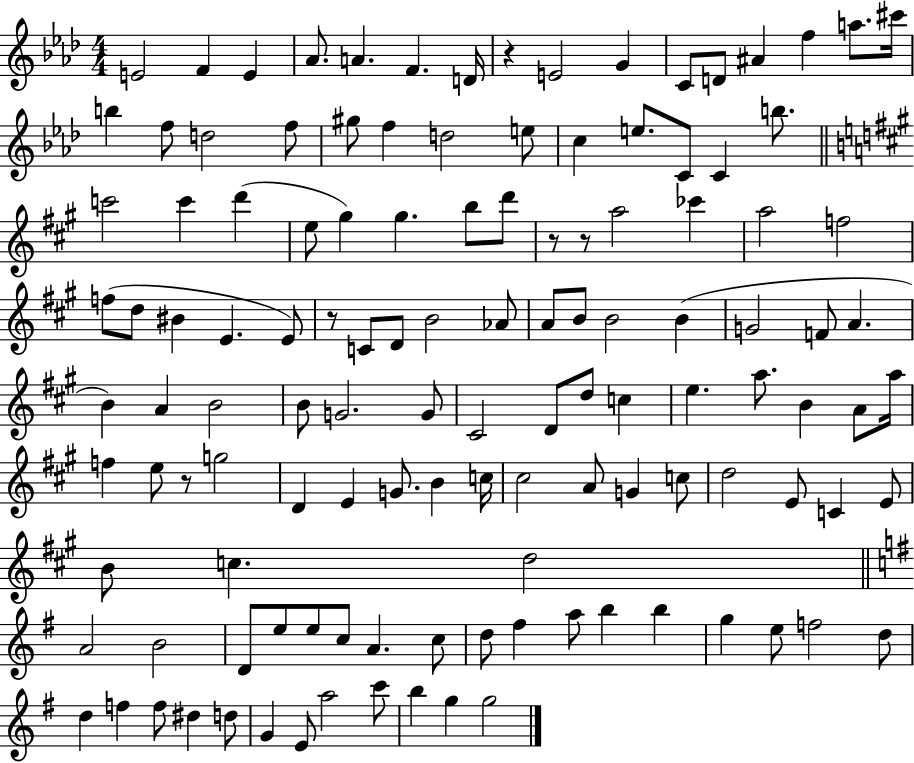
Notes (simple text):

E4/h F4/q E4/q Ab4/e. A4/q. F4/q. D4/s R/q E4/h G4/q C4/e D4/e A#4/q F5/q A5/e. C#6/s B5/q F5/e D5/h F5/e G#5/e F5/q D5/h E5/e C5/q E5/e. C4/e C4/q B5/e. C6/h C6/q D6/q E5/e G#5/q G#5/q. B5/e D6/e R/e R/e A5/h Cb6/q A5/h F5/h F5/e D5/e B#4/q E4/q. E4/e R/e C4/e D4/e B4/h Ab4/e A4/e B4/e B4/h B4/q G4/h F4/e A4/q. B4/q A4/q B4/h B4/e G4/h. G4/e C#4/h D4/e D5/e C5/q E5/q. A5/e. B4/q A4/e A5/s F5/q E5/e R/e G5/h D4/q E4/q G4/e. B4/q C5/s C#5/h A4/e G4/q C5/e D5/h E4/e C4/q E4/e B4/e C5/q. D5/h A4/h B4/h D4/e E5/e E5/e C5/e A4/q. C5/e D5/e F#5/q A5/e B5/q B5/q G5/q E5/e F5/h D5/e D5/q F5/q F5/e D#5/q D5/e G4/q E4/e A5/h C6/e B5/q G5/q G5/h